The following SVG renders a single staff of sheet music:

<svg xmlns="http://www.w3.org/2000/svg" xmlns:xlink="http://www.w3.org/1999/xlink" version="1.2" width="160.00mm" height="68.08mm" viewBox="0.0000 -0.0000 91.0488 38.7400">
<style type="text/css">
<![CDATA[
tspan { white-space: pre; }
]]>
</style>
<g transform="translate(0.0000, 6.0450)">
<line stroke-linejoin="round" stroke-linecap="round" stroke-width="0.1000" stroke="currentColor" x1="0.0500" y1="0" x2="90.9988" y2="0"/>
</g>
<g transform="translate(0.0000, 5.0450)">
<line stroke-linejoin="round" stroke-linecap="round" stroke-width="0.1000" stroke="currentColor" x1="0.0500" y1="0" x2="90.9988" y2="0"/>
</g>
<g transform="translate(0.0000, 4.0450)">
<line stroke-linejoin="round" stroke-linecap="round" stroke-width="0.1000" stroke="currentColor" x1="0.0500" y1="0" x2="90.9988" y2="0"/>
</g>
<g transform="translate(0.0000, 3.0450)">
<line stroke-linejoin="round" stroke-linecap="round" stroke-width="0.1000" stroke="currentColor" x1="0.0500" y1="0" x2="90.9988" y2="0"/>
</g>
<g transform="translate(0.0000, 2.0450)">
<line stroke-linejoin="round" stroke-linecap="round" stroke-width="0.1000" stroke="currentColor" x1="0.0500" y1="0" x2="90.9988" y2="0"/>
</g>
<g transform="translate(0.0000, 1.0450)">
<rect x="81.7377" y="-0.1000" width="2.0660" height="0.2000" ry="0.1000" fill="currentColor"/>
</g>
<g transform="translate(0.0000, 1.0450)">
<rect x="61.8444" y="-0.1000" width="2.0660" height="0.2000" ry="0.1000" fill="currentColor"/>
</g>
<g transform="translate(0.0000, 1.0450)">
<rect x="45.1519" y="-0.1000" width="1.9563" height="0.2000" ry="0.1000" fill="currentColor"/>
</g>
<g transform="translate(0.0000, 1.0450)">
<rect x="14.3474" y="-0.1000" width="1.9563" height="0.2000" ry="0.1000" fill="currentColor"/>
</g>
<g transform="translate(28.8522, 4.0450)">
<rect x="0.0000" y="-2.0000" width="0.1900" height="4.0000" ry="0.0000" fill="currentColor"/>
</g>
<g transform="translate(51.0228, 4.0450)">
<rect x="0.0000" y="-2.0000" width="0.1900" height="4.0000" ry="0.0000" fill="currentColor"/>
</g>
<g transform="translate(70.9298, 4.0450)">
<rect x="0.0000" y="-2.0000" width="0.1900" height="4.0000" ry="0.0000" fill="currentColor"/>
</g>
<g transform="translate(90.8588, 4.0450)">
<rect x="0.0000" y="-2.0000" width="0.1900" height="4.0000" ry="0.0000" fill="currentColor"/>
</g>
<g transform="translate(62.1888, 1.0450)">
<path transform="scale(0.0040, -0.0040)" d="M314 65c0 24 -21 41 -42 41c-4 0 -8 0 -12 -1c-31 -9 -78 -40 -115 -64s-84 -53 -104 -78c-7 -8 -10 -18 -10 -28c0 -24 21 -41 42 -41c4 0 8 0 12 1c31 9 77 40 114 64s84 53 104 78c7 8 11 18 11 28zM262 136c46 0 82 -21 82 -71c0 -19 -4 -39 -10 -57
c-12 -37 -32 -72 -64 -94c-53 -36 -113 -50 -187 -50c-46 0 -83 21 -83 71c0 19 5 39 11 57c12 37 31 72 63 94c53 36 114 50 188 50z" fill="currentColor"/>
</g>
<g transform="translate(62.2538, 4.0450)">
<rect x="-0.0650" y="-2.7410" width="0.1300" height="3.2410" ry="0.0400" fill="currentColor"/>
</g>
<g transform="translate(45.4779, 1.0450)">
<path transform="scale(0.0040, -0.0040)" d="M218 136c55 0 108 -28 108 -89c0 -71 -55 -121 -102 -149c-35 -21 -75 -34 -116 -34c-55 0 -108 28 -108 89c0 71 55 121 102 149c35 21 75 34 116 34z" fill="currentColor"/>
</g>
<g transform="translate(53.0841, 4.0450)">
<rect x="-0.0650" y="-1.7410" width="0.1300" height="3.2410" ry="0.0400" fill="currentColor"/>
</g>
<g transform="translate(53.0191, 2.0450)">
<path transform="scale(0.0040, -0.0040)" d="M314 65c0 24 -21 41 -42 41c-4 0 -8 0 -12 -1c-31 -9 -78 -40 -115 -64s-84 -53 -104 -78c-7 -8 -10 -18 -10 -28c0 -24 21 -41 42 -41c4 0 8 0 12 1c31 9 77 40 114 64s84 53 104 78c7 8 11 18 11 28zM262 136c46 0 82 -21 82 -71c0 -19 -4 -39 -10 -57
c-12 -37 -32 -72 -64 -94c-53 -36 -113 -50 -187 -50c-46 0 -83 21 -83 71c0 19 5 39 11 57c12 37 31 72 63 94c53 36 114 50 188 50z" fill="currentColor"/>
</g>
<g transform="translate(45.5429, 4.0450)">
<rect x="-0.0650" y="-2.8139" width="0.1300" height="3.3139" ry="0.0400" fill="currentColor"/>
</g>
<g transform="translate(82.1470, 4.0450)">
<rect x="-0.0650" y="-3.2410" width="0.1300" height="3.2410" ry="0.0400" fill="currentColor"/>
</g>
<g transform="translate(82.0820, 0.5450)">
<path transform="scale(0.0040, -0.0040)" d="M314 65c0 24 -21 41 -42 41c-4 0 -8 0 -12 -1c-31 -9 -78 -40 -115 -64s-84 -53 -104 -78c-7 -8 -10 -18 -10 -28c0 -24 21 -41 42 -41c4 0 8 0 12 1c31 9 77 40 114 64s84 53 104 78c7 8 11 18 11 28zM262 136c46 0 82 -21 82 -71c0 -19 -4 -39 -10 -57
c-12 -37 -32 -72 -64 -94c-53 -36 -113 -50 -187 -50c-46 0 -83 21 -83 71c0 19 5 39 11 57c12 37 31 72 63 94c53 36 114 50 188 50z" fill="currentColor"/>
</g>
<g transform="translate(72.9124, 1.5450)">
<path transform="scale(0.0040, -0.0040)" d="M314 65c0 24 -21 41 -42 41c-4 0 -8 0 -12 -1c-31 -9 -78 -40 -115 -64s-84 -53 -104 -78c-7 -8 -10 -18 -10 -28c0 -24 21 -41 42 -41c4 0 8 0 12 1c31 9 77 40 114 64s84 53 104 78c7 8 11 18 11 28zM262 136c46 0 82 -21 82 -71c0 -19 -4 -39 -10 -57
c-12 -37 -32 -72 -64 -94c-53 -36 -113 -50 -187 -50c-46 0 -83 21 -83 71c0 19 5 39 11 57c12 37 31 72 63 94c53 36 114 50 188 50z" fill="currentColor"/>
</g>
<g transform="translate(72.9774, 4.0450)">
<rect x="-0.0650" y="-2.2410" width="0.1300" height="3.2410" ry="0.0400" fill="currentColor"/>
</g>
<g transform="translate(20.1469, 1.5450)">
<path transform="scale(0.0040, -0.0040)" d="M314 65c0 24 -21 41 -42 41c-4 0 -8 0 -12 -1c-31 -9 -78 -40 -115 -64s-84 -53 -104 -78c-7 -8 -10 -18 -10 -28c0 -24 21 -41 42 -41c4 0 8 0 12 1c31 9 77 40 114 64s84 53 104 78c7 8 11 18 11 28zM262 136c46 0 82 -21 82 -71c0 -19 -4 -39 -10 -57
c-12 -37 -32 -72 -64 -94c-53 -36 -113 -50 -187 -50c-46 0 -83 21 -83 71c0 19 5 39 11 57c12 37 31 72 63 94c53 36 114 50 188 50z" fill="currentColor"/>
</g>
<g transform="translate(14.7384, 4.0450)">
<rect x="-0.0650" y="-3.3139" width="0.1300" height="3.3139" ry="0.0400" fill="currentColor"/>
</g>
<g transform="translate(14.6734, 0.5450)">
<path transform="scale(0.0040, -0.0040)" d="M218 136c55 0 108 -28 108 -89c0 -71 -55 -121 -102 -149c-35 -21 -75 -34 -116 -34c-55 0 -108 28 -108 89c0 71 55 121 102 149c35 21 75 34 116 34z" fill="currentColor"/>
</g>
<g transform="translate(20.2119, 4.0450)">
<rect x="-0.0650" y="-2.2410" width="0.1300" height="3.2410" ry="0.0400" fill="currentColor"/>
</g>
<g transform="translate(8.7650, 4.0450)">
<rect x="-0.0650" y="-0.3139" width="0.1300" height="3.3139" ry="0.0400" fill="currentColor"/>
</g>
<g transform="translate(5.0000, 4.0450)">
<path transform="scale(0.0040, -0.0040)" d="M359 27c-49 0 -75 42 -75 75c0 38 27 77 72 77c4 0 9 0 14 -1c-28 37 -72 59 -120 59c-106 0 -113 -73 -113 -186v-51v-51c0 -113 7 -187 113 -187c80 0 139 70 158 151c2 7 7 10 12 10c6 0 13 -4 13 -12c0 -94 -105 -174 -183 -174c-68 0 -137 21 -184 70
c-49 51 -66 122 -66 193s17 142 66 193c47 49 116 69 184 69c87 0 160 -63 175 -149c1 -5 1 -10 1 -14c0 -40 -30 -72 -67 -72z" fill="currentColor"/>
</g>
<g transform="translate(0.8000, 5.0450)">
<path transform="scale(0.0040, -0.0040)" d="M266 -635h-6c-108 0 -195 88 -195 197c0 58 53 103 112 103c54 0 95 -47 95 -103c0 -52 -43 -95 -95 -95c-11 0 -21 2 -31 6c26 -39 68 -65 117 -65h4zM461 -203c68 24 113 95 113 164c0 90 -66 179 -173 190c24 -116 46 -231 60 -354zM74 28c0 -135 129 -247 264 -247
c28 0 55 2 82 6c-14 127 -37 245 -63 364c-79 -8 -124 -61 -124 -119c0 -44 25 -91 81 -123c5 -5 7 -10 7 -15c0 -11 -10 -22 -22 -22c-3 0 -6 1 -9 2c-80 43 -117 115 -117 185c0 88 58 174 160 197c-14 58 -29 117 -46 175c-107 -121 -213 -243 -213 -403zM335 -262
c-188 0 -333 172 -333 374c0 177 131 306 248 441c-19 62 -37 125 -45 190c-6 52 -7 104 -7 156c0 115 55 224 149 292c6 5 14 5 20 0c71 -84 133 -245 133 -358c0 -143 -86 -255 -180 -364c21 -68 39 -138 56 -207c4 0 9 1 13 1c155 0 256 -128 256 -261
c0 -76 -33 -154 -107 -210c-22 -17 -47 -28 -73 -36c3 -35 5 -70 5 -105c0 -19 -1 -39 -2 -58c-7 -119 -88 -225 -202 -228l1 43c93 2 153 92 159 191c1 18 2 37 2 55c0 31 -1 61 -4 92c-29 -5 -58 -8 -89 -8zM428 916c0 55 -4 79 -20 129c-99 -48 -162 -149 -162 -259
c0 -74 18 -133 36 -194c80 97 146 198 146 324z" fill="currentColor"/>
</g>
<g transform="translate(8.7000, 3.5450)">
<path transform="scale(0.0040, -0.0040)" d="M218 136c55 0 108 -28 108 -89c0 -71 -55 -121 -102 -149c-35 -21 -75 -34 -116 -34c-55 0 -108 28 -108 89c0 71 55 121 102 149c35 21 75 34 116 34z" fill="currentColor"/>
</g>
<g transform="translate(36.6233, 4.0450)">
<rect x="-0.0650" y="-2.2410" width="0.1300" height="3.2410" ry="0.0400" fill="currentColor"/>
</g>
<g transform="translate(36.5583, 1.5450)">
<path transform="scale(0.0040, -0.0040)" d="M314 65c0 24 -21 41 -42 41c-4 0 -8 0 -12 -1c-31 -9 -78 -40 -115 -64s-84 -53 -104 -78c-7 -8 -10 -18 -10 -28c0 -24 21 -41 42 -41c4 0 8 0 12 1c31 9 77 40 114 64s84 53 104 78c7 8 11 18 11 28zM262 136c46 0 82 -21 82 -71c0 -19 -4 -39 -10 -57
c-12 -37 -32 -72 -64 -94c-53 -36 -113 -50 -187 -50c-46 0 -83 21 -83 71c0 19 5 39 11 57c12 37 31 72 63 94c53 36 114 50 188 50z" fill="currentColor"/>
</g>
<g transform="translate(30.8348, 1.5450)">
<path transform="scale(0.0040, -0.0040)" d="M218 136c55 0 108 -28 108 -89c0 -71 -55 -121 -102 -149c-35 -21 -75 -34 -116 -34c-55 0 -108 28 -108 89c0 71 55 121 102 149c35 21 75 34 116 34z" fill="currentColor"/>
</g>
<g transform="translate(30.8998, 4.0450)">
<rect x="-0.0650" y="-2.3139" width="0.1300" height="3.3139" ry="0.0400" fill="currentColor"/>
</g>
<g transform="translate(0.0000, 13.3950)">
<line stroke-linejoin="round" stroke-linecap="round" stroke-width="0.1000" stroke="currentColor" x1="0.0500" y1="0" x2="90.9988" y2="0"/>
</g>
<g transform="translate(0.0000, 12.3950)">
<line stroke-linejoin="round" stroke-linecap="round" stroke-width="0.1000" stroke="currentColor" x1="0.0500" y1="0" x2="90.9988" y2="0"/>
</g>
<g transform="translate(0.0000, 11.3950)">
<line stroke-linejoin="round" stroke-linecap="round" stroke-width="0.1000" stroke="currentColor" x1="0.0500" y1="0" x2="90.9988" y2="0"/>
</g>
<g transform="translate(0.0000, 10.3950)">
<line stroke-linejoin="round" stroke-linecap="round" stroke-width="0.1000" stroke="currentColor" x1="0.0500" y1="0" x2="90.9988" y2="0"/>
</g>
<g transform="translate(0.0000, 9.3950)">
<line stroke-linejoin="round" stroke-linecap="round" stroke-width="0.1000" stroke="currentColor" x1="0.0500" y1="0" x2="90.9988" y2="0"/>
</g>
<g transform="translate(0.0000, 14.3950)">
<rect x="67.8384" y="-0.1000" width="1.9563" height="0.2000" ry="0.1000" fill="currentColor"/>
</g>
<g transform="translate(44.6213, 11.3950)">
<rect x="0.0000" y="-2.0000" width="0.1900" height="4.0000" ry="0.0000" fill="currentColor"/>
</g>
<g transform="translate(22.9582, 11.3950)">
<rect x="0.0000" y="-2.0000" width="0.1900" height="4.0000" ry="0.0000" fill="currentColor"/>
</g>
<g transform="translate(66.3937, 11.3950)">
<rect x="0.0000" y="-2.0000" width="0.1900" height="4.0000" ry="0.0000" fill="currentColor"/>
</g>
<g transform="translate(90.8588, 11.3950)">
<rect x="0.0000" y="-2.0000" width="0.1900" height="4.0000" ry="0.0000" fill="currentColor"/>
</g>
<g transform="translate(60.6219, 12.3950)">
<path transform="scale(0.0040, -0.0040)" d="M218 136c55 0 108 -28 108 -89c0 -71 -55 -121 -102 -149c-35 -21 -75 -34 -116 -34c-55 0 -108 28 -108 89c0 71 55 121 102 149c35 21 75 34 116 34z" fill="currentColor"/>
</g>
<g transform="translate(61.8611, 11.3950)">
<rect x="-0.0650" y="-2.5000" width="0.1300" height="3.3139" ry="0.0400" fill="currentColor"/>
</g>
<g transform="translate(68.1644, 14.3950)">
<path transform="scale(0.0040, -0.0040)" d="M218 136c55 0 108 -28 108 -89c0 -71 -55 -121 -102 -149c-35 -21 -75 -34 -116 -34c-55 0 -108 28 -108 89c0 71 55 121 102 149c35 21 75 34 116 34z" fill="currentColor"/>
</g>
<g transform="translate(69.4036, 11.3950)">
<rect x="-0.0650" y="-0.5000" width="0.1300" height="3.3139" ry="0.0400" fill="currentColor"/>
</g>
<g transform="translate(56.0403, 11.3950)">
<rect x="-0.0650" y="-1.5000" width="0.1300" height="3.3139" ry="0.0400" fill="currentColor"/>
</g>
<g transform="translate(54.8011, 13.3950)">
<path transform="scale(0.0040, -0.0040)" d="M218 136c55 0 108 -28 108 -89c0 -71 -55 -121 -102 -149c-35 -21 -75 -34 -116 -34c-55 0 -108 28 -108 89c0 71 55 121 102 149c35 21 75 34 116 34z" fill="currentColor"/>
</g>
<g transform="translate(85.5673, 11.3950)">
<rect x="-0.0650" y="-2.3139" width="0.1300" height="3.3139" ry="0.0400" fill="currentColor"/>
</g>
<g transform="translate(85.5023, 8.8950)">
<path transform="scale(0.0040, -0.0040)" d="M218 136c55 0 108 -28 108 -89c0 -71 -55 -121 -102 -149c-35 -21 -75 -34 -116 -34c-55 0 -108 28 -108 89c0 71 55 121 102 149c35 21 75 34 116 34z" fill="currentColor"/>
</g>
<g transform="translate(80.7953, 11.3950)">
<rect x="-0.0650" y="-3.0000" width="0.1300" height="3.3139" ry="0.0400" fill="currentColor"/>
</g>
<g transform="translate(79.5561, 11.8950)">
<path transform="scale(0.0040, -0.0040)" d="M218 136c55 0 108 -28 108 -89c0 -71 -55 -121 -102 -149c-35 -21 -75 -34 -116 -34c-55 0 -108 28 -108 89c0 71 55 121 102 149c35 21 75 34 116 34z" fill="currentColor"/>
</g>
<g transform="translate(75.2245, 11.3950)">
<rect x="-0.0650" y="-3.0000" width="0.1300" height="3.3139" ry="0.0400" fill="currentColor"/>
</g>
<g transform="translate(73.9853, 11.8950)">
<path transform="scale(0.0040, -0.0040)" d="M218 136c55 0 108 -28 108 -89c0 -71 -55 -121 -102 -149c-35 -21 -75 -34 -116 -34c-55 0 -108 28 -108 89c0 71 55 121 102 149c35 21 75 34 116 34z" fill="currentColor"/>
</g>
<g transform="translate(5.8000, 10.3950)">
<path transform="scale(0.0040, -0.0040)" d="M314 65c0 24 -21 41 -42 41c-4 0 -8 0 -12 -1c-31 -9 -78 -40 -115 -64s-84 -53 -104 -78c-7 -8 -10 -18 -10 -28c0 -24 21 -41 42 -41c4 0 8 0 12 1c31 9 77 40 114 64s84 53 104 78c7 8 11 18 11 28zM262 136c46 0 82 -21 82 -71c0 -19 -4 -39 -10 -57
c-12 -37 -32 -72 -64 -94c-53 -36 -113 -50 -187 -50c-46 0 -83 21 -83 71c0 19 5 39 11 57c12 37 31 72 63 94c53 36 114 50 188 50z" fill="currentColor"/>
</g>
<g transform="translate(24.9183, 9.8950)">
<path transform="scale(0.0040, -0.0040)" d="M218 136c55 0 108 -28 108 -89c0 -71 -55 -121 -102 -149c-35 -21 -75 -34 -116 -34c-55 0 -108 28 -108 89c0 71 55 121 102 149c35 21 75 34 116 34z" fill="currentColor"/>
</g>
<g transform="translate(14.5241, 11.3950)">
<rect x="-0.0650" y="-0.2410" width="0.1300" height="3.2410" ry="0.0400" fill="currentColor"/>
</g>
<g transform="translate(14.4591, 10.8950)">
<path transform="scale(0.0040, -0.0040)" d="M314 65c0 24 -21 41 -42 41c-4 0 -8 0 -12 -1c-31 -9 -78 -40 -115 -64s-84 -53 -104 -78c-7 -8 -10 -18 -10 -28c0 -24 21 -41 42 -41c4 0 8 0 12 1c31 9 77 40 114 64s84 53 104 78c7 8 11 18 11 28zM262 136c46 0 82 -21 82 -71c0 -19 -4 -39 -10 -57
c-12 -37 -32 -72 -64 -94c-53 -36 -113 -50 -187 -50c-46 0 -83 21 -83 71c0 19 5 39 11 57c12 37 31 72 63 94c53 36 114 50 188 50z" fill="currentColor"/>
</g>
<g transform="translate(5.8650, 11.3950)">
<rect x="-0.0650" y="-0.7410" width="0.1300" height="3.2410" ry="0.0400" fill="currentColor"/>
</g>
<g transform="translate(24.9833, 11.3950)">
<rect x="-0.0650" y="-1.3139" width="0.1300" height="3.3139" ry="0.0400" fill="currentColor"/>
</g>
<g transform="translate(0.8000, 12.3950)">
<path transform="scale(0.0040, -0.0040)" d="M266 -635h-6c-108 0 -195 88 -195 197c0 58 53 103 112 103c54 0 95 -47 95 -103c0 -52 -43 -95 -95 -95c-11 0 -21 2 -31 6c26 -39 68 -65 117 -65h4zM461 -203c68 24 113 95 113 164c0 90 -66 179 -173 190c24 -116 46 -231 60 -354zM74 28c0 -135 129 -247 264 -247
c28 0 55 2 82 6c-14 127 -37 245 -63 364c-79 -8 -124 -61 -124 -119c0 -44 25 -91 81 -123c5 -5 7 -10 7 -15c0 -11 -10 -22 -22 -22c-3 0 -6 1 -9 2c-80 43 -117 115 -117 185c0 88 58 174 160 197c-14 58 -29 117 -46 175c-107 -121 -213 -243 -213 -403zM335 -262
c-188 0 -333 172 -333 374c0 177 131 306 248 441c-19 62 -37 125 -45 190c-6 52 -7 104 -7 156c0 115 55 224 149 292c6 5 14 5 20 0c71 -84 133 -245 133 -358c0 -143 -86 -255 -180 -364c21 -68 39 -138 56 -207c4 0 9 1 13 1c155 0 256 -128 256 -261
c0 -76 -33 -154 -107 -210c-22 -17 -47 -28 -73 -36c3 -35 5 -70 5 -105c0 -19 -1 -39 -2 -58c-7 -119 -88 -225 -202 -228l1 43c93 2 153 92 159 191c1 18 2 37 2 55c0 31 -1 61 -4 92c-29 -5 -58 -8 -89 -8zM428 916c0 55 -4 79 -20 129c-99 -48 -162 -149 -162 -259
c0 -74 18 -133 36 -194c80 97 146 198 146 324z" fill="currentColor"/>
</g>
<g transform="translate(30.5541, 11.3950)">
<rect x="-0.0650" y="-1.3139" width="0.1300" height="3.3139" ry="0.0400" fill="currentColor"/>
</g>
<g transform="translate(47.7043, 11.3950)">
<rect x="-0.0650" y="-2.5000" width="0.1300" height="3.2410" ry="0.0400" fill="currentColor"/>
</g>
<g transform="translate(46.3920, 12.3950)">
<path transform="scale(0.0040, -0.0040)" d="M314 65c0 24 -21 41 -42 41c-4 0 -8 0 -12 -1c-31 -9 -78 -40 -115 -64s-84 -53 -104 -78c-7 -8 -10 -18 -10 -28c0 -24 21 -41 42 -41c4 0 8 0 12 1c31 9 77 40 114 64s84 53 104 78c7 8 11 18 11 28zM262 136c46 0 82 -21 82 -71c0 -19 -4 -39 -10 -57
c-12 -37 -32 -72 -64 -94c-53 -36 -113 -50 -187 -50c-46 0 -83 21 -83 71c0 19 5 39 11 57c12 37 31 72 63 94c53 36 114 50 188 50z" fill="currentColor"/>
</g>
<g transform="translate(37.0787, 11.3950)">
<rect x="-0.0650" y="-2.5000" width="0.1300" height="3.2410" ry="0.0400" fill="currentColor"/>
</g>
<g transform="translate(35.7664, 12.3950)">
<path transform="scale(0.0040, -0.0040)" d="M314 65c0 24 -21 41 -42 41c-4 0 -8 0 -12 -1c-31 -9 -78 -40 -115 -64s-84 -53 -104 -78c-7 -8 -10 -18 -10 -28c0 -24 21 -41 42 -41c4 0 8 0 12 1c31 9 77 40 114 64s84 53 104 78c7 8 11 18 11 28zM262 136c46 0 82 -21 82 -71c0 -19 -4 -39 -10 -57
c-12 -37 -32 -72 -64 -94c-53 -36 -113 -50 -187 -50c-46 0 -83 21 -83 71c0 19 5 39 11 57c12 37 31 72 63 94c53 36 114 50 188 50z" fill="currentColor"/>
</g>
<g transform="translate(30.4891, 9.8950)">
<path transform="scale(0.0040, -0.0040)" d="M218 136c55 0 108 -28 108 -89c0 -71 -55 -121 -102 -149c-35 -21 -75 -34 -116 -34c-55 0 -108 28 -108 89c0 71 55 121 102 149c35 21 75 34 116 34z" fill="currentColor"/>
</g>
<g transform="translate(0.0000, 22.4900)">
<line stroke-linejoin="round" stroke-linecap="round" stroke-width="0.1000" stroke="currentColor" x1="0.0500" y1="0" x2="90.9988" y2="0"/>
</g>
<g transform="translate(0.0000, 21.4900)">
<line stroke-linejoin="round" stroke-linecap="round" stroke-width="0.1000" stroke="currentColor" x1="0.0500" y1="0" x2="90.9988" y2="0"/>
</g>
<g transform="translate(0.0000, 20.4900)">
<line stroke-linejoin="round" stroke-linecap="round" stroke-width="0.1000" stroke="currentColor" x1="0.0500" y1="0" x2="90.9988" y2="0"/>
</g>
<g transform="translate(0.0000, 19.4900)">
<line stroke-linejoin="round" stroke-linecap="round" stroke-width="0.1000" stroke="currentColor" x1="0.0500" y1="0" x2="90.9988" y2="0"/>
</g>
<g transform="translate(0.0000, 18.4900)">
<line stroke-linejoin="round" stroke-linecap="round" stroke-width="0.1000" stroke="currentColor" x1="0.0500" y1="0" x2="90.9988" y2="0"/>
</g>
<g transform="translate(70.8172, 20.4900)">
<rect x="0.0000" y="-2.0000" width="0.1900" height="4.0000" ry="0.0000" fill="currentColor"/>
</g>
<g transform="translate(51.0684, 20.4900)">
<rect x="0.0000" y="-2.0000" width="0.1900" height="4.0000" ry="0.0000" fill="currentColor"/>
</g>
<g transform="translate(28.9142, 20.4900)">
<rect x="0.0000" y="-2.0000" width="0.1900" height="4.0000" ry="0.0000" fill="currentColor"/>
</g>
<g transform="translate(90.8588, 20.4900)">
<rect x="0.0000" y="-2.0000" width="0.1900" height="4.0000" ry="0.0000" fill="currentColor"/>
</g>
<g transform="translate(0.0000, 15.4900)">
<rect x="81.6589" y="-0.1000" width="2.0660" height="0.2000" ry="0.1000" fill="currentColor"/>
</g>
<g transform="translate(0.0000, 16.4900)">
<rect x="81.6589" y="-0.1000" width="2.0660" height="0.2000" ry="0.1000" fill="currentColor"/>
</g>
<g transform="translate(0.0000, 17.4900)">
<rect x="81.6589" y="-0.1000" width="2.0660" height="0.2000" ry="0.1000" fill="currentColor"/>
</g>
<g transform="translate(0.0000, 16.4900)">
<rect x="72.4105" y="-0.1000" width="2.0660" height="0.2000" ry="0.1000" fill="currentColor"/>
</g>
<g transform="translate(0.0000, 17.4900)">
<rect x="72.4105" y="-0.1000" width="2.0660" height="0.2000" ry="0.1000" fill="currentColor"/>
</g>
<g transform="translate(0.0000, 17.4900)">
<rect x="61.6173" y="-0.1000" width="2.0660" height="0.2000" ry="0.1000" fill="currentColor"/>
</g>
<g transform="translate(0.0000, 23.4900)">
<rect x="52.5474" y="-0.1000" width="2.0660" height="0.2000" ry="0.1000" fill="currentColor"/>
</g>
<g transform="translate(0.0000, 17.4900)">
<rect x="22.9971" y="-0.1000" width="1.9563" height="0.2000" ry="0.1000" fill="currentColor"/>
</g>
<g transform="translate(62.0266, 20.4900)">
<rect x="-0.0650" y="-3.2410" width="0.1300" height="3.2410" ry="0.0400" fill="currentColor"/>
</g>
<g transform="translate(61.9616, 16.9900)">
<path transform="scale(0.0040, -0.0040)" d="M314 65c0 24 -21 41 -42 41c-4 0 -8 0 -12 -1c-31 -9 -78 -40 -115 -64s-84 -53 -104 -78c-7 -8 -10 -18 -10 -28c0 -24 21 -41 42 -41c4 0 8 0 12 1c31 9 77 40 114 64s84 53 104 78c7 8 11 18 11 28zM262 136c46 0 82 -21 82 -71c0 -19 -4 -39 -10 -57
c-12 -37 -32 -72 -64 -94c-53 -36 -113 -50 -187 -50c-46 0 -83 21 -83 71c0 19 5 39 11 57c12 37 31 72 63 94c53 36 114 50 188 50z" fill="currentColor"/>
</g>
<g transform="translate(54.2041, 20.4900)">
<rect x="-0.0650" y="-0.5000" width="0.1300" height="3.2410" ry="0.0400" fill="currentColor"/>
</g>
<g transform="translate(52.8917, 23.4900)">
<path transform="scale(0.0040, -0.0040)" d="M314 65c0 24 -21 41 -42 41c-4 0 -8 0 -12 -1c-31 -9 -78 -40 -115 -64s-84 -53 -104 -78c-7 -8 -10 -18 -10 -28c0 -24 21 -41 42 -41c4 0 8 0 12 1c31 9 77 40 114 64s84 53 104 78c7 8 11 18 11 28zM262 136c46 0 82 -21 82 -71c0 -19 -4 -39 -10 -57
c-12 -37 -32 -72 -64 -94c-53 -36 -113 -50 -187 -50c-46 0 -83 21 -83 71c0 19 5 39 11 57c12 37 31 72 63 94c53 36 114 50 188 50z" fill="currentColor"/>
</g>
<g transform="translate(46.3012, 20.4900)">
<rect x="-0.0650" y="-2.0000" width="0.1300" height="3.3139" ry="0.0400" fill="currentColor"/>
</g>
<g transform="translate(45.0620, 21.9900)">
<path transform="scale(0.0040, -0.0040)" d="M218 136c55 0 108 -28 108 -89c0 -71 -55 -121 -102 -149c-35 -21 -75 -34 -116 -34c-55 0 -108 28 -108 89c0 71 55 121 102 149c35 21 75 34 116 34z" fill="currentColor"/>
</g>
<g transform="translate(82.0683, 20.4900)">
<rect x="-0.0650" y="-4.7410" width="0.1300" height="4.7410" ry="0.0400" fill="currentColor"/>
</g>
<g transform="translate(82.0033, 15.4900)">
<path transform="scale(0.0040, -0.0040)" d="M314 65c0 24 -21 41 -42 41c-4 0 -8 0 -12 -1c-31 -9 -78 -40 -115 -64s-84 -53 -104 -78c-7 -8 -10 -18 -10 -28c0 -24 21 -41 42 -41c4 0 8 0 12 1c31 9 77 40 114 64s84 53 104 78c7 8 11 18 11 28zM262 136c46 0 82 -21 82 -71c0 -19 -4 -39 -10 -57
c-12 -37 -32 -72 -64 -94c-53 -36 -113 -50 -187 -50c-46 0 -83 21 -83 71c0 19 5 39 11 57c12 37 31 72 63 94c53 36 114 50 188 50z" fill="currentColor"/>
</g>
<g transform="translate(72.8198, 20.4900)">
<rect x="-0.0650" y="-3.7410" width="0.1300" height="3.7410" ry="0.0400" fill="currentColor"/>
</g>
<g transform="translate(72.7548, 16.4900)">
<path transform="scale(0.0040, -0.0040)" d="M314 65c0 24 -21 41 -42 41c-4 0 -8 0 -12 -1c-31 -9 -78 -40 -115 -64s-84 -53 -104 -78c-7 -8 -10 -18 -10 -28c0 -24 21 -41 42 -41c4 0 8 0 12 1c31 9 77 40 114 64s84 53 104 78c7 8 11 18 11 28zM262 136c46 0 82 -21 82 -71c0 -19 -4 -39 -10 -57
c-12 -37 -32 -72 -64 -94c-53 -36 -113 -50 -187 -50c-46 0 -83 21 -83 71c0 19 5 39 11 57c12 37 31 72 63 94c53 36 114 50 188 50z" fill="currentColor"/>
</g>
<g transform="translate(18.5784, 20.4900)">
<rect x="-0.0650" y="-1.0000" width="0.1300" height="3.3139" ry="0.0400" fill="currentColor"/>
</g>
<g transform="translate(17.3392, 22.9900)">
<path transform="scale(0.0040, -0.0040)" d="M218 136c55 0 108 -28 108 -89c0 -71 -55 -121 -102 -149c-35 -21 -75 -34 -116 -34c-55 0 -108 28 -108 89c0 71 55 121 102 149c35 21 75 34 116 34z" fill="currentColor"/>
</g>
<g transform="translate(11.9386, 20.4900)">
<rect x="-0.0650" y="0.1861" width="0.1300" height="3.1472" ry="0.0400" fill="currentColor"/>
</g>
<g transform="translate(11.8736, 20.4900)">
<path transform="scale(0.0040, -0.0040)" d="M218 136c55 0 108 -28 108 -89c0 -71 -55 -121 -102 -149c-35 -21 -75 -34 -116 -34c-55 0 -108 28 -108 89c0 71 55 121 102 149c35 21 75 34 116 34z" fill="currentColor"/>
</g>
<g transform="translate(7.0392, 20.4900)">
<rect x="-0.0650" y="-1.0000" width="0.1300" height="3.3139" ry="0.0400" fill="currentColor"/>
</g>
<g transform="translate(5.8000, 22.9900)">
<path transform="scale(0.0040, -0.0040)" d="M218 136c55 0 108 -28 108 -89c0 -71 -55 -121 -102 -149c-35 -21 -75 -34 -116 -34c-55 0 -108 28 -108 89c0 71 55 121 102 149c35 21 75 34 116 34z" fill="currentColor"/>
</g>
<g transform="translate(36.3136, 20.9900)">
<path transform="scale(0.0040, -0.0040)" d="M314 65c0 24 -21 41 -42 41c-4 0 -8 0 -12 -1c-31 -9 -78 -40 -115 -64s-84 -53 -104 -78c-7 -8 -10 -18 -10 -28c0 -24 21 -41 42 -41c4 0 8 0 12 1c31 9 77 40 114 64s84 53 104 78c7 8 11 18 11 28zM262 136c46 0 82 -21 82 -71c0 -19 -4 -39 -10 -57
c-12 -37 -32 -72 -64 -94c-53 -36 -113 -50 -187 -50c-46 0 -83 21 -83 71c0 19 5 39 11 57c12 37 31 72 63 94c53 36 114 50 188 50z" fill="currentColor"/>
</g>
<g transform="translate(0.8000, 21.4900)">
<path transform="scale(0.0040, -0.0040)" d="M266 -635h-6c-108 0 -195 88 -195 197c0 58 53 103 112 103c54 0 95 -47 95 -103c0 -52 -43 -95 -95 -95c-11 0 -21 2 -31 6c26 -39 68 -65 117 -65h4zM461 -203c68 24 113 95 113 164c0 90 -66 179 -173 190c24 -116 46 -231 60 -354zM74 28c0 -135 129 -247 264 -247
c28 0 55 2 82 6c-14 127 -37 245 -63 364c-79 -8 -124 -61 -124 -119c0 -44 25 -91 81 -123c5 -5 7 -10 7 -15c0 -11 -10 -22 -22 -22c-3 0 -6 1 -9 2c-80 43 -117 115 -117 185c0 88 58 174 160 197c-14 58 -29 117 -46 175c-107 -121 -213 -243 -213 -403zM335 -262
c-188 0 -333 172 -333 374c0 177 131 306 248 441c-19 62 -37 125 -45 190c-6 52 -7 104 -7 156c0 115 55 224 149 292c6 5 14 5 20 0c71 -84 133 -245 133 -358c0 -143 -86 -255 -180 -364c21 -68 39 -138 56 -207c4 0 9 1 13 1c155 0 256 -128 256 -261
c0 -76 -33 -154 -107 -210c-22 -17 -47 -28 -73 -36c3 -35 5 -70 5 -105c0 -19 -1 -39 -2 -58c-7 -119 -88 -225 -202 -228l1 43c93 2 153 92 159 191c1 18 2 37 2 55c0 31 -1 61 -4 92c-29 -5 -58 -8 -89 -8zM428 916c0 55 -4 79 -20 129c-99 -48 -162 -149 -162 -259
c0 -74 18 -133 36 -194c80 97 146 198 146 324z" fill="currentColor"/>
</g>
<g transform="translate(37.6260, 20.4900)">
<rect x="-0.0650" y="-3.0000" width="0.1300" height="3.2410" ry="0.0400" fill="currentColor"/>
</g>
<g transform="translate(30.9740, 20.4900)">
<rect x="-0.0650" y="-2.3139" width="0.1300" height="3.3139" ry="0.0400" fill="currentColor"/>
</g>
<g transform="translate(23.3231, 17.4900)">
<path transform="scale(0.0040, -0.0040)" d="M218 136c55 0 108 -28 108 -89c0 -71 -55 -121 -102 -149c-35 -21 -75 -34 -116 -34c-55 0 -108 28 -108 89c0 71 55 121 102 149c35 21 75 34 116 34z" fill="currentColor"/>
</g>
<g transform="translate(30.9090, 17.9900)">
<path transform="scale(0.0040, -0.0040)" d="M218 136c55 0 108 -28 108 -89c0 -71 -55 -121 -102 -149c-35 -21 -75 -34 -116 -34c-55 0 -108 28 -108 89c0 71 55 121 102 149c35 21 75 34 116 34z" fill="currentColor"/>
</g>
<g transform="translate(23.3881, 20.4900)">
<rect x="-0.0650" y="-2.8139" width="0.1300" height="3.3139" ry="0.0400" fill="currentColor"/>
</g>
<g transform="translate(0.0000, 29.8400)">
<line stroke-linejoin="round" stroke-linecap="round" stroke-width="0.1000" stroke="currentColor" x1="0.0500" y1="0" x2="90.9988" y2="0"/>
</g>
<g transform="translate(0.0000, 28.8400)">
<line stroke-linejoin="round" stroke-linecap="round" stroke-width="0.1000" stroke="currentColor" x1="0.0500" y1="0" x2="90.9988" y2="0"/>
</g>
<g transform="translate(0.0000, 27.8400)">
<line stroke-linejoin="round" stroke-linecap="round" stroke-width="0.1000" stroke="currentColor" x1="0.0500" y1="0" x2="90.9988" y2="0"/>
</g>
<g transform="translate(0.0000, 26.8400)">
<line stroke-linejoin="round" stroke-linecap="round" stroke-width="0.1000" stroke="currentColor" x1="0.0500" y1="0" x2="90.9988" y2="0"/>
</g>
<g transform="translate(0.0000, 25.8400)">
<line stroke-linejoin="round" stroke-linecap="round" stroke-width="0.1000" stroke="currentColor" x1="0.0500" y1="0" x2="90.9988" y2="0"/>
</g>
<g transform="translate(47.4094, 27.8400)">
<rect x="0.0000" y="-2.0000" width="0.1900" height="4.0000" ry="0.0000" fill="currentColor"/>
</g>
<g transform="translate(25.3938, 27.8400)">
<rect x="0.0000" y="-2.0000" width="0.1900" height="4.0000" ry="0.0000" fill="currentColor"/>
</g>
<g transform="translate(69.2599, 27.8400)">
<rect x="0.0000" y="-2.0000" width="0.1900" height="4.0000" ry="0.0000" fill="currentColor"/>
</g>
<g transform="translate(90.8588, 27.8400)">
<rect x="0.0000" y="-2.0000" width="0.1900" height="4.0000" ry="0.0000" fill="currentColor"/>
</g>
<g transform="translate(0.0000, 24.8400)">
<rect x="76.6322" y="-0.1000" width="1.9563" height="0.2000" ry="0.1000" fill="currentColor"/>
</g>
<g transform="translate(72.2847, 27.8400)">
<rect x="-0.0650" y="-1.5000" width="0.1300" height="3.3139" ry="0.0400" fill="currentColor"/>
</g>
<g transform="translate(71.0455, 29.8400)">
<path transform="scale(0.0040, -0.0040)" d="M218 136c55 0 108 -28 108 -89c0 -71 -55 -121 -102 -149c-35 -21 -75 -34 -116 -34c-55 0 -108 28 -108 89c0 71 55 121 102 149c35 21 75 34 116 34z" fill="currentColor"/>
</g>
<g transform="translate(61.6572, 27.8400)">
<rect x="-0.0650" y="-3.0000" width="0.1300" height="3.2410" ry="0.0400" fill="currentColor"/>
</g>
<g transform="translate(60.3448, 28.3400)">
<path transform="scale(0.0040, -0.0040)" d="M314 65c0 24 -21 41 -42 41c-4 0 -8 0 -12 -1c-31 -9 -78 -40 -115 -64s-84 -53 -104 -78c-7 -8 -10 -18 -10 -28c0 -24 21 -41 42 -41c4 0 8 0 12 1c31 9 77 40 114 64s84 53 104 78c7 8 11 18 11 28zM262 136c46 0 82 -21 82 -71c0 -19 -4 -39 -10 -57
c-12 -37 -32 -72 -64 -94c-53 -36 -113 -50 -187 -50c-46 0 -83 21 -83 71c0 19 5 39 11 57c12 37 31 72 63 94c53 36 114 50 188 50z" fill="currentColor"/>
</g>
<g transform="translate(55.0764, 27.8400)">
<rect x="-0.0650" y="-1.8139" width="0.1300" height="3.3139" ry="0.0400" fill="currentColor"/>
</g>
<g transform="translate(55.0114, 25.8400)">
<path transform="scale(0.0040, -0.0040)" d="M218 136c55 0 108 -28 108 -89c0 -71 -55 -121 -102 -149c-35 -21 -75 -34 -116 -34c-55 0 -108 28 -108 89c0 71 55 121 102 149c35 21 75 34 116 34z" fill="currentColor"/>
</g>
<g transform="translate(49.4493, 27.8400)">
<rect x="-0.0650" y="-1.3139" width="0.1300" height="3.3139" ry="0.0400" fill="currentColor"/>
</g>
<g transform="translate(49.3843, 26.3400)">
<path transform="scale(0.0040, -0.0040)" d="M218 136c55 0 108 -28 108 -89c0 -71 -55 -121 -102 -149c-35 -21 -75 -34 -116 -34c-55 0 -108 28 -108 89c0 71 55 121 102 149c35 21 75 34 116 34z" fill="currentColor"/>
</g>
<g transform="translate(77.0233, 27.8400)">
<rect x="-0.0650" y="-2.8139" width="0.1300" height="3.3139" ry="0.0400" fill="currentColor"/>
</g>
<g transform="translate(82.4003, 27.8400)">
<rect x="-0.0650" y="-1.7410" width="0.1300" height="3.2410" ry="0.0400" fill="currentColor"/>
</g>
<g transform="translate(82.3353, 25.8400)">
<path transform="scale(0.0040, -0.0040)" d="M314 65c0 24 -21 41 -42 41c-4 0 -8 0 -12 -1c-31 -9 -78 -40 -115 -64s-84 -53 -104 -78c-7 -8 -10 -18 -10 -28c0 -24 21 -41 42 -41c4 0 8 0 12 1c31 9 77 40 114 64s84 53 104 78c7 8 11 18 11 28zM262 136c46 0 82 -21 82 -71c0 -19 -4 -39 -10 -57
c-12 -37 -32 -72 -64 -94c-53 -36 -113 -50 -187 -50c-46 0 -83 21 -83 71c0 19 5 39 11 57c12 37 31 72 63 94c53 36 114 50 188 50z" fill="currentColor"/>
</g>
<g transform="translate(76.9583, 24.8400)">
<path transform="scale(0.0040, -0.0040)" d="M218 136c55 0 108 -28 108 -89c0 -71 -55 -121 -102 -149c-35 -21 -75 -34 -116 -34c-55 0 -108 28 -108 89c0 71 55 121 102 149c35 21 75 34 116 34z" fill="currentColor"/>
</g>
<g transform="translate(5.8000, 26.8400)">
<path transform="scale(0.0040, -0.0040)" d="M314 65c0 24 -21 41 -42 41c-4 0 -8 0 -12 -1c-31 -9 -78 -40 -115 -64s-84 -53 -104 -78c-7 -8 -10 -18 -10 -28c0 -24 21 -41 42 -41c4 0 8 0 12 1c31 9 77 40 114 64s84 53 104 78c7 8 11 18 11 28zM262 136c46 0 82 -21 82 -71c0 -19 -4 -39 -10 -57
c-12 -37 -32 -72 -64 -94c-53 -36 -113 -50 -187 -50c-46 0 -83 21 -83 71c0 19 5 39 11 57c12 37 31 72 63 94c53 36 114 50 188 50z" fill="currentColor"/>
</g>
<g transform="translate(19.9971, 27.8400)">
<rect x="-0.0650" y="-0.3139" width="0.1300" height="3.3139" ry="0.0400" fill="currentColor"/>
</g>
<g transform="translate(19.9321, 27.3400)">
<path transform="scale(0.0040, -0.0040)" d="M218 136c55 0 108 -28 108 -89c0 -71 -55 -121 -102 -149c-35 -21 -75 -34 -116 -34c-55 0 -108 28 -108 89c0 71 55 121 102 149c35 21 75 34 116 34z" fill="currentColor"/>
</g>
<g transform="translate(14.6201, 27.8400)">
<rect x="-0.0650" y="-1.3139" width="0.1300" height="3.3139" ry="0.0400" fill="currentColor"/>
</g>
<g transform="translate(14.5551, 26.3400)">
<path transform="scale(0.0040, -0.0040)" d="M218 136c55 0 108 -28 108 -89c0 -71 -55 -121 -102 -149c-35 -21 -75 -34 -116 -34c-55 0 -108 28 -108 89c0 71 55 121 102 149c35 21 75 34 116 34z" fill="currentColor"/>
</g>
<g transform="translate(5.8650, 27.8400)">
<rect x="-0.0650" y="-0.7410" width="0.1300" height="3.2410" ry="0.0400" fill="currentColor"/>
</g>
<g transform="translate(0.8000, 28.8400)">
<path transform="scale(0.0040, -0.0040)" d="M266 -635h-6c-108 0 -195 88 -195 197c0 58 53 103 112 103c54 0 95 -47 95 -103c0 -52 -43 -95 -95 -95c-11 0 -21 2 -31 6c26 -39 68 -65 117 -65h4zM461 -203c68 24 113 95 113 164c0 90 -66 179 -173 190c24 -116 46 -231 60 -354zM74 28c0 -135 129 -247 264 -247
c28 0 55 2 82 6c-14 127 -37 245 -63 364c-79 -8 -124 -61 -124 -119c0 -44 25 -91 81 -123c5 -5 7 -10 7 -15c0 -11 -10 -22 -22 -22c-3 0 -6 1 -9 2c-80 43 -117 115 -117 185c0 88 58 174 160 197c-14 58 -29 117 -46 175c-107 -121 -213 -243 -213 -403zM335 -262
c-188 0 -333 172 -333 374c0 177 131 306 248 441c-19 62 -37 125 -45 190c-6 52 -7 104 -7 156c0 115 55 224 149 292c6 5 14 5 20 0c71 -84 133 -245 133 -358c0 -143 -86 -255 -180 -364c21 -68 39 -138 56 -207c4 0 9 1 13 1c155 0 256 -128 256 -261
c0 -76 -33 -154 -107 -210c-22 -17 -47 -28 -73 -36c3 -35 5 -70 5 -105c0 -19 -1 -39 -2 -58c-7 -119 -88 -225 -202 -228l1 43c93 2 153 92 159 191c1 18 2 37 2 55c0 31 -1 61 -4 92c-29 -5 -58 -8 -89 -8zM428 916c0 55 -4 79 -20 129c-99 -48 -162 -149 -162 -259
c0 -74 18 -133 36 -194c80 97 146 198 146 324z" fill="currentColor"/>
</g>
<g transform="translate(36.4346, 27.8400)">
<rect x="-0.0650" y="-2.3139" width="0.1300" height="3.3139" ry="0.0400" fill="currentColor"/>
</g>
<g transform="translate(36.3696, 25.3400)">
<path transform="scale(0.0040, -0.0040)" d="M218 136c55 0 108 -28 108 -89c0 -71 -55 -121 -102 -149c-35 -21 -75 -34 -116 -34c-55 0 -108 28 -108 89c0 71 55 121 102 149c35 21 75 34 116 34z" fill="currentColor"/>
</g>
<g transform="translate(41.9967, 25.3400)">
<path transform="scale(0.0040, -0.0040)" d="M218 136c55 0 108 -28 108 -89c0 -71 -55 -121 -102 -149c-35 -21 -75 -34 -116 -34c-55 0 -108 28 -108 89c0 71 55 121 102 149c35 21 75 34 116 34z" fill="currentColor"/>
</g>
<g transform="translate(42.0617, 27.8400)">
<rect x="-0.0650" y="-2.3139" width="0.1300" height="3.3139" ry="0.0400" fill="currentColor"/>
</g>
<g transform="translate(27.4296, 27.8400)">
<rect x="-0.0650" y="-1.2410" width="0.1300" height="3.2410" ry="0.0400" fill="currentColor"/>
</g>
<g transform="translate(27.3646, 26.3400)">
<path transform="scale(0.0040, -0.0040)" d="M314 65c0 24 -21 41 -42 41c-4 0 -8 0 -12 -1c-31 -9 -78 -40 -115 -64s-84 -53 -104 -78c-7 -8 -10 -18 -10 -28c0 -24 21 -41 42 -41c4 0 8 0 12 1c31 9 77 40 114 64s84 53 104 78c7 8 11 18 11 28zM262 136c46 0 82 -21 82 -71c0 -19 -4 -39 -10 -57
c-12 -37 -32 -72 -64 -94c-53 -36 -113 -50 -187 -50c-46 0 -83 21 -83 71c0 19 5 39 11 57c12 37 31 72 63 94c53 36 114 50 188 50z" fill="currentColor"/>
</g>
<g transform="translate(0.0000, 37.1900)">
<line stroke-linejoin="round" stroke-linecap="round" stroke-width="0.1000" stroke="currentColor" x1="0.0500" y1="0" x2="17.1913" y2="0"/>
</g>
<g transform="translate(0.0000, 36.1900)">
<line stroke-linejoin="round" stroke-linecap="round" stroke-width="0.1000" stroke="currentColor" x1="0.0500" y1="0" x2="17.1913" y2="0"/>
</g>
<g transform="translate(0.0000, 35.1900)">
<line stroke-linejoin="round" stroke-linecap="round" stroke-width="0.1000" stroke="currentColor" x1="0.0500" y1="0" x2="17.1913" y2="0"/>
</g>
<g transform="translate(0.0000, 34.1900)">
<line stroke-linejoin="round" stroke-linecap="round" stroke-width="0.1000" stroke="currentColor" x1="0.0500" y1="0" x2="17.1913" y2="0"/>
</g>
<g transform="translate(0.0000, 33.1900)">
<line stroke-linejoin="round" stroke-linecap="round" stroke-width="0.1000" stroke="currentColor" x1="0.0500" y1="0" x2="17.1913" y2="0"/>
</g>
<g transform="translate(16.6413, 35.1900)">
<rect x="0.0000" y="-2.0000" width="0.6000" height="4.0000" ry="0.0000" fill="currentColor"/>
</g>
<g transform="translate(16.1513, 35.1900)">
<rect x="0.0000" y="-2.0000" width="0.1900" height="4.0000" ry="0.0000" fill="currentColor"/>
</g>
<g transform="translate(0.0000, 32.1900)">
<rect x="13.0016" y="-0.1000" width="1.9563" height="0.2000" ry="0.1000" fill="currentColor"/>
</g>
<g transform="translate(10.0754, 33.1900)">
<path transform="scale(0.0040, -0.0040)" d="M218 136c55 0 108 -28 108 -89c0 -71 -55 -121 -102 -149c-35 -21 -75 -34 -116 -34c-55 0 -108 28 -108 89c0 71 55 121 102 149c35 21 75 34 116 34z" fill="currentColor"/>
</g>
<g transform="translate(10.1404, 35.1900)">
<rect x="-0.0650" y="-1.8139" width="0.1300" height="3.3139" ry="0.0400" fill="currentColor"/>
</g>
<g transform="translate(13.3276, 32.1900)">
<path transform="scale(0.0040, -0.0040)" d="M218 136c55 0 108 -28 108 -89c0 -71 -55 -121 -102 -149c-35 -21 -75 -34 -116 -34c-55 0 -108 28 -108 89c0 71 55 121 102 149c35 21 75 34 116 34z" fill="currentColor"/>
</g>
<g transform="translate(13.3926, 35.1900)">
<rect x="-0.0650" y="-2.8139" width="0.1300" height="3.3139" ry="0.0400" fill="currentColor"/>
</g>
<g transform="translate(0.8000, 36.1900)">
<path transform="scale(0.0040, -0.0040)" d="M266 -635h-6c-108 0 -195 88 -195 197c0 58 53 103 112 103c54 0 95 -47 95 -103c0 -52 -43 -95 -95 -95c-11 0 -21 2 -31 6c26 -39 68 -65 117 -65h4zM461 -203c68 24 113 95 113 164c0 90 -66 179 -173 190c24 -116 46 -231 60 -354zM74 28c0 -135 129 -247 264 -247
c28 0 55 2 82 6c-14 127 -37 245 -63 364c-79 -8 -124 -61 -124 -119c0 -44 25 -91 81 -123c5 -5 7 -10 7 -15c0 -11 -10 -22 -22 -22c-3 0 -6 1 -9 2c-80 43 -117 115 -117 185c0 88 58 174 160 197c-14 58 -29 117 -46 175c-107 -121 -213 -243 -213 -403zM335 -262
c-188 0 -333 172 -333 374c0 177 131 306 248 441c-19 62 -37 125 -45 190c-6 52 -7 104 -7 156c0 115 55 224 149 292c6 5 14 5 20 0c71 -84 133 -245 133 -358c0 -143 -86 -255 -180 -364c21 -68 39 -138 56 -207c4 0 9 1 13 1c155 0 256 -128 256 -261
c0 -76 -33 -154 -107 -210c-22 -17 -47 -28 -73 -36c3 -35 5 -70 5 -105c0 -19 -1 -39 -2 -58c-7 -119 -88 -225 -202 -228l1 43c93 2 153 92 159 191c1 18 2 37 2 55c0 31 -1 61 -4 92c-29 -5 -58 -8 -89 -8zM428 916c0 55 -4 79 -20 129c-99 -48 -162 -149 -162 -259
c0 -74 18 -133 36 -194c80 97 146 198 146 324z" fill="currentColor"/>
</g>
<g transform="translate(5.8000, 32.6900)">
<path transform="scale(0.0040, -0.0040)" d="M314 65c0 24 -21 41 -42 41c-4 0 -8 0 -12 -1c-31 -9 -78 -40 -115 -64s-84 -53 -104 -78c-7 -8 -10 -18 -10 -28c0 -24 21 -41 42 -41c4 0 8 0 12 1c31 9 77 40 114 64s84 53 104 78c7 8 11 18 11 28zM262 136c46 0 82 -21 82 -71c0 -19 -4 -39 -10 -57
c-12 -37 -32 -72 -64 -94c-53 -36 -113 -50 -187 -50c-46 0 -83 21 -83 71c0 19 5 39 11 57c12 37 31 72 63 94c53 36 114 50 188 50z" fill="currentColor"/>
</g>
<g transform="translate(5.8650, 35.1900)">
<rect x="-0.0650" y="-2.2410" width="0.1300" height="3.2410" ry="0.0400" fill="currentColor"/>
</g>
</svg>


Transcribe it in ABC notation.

X:1
T:
M:C
L:1/8
K:C
c2 b2 g4 | g2 g4 a2 | f4 a4 | g4 b4 |
d4 c4 | e2 e2 G4 | G4 E2 G2 | C2 A2 A2 g2 |
D2 B2 D2 a2 | g2 A4 F2 | C4 b4 | c'4 e'4 |
d4 e2 c2 | e4 g2 g2 | e2 f2 A4 | E2 a2 f4 |
g4 f2 a2 |]